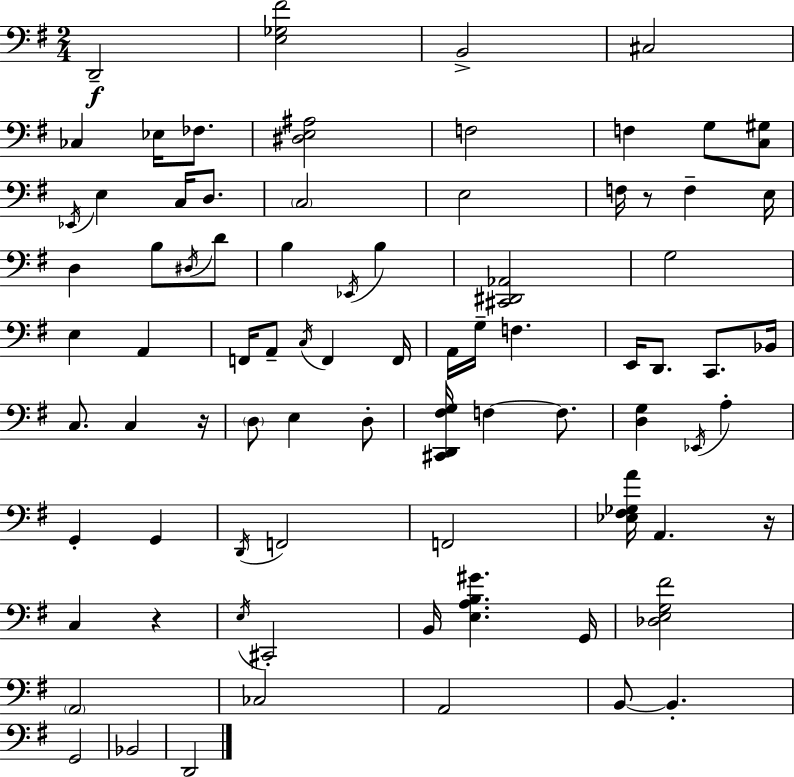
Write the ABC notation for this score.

X:1
T:
M:2/4
L:1/8
K:G clef=bass
!f!!tenuto!D,,4 | [E,_G,F]4 | !accent!B,,4 | ^C,4 |
_C,2 _E,/2 _F,3/2 | [^D,E,^A,]4 | =F,4 | =F,2 G, [C,^G,] |
{/_E,,/2} =E,2 C,/2 D,3/2 | C,4 | E,4 | =F,/2 z !tenuto!=F,2 E,/2 |
D,2 B, {/^D,/2} =D | B,2 {/_E,,/2} B,2 | [^C,,^D,,_A,,]4 | G,4 |
E,2 A,,2 | =F,,/2 !tenuto!A,, {/C,/2} =F,,2 =F,,/2 | A,,/2 !tenuto!G,/2 =F,3 | E,,/2 D,,3/2 C,,3/2 _B,,/2 |
C,3/2 C,2 z/2 | D, E,2 .D, | [^C,,D,,F,G,]/2 =F,2- =F,3/2 | [D,G,]2 {/_E,,/2} .A,2 |
.G,,2 G,,2 | {/D,,/2} =F,,4 | =F,,4 | [_E,F,_G,A]/2 A,,3 z/2 |
C,2 z2 | {/E,/2} .^C,,4 | B,,/2 [E,A,B,^G]3 =G,,/2 | [_D,E,G,F]4 |
A,,4 | _C,4 | A,,4 | B,,- .B,,3 |
G,,4 | _B,,4 | D,,4 |]